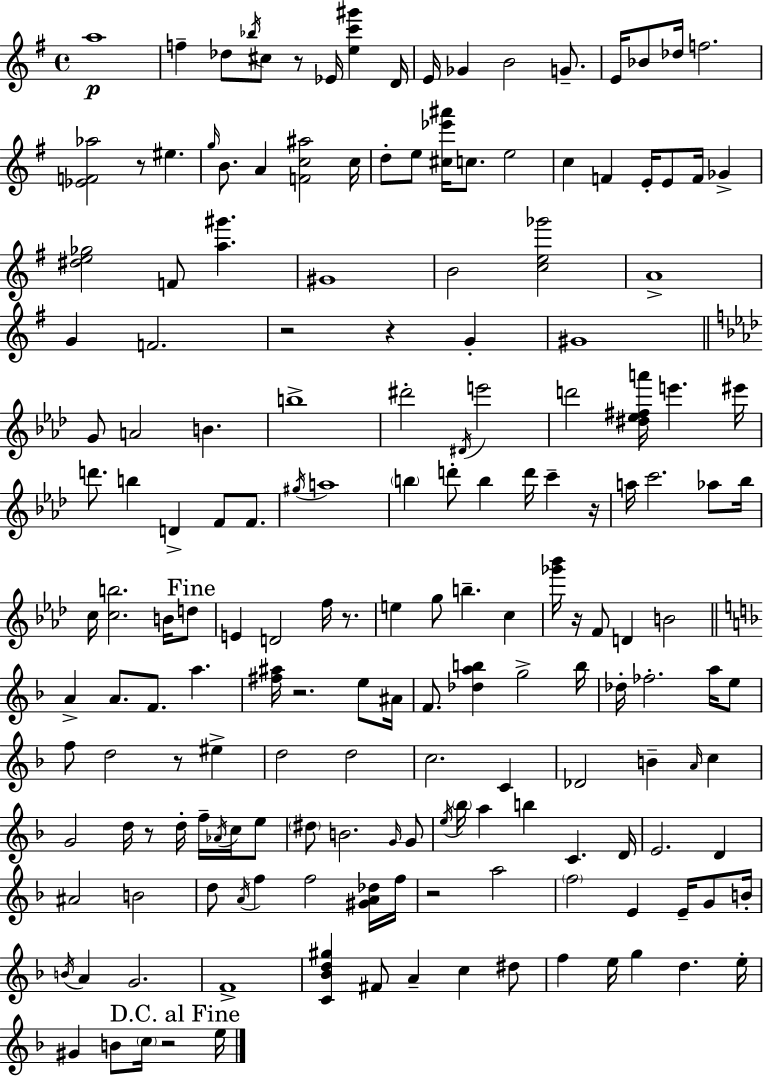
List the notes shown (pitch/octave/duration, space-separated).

A5/w F5/q Db5/e {Bb5/s} C#5/e R/e Eb4/s [E5,C6,G#6]/q D4/s E4/s Gb4/q B4/h G4/e. E4/s Bb4/e Db5/s F5/h. [Eb4,F4,Ab5]/h R/e E#5/q. {G5/s} B4/e. A4/q [F4,C5,A#5]/h C5/s D5/e E5/e [C#5,Eb6,A#6]/s C5/e. E5/h C5/q F4/q E4/s E4/e F4/s Gb4/q [D#5,E5,Gb5]/h F4/e [A5,G#6]/q. G#4/w B4/h [C5,E5,Gb6]/h A4/w G4/q F4/h. R/h R/q G4/q G#4/w G4/e A4/h B4/q. B5/w D#6/h {D#4/s} E6/h D6/h [D#5,Eb5,F#5,A6]/s E6/q. E#6/s D6/e. B5/q D4/q F4/e F4/e. {G#5/s} A5/w B5/q D6/e B5/q D6/s C6/q R/s A5/s C6/h. Ab5/e Bb5/s C5/s [C5,B5]/h. B4/s D5/e E4/q D4/h F5/s R/e. E5/q G5/e B5/q. C5/q [Gb6,Bb6]/s R/s F4/e D4/q B4/h A4/q A4/e. F4/e. A5/q. [F#5,A#5]/s R/h. E5/e A#4/s F4/e. [Db5,A5,B5]/q G5/h B5/s Db5/s Fb5/h. A5/s E5/e F5/e D5/h R/e E#5/q D5/h D5/h C5/h. C4/q Db4/h B4/q {A4/s} C5/q G4/h D5/s R/e D5/s F5/s {Ab4/s} C5/s E5/e D#5/e B4/h. {G4/s} G4/e {E5/s} Bb5/s A5/q B5/q C4/q. D4/s E4/h. D4/q A#4/h B4/h D5/e {A4/s} F5/q F5/h [G#4,A4,Db5]/s F5/s R/h A5/h F5/h E4/q E4/s G4/e B4/s {B4/s} A4/q G4/h. F4/w [C4,Bb4,D5,G#5]/q F#4/e A4/q C5/q D#5/e F5/q E5/s G5/q D5/q. E5/s G#4/q B4/e C5/s R/h E5/s